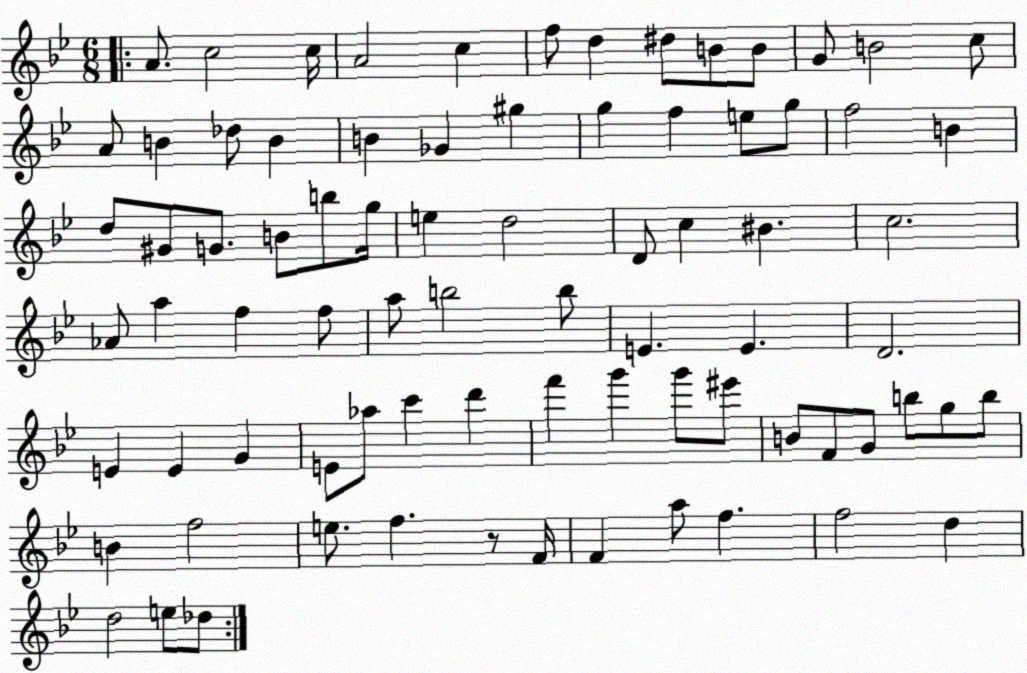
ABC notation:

X:1
T:
M:6/8
L:1/8
K:Bb
|: A3/2 c4 c/2 | A4 c2 | f d2 ^d =B =B | G =B4 c |
A =B2 _d =B2 | =B2 _G2 ^g2 | g2 f2 =e g | f4 =B2 |
d ^G =G3/2 =B =b =g/2 | =e2 d4 | D c2 ^B3 | c6 |
_A =a2 f2 f | a =b4 =b | =E3 =E3 | D6 |
=E2 =E2 G2 | =E _a c'2 d'2 | f'2 g'2 g' ^e' | =B F G =b g =b |
=B2 f4 | =e3/2 f3 z F/2 | F2 a f3 | f4 d2 |
d4 =e _d :|